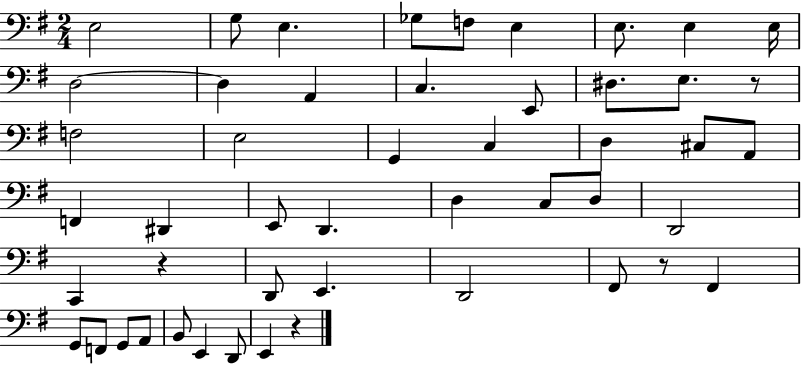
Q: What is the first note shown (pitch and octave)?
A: E3